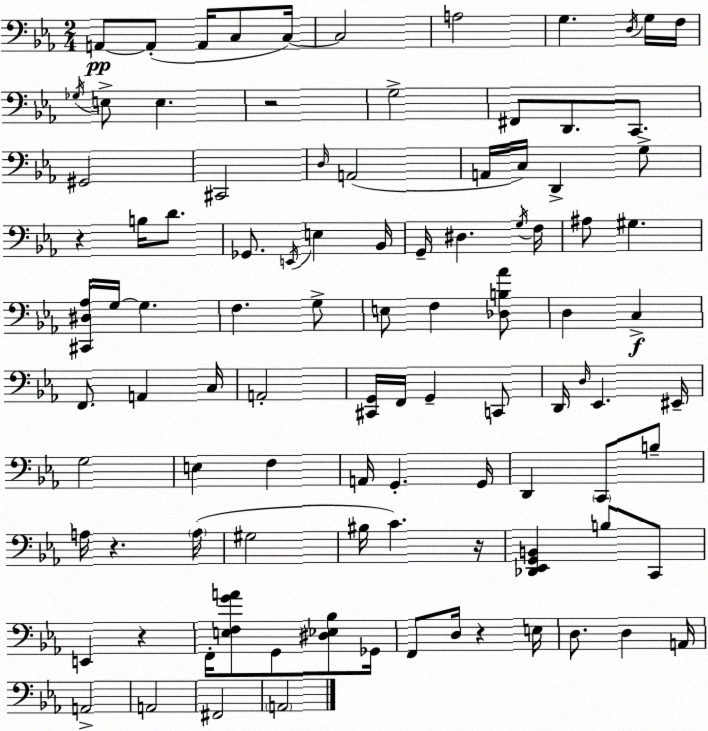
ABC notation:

X:1
T:
M:2/4
L:1/8
K:Eb clef=bass
!pp!=A,,- (.=A,, =A,,/2 C, C,/2-) | C,4 | =A,4 | G,3 {/D,/2} G,/2 F,/2 |
{/_G,/2} !accent!=E, =E,3 | z4 | !accent!G,4 | ^F,, D,,3/2 C,,3/2 |
^G,,4 | ^C,,4 | {D,/2} (=A,,4 | =A,,/2 C,/2) !accent!D,,2 !accent!G, |
z2 =B,/2 D3/2 | _G,,3/2 {/=E,,/2} =E,2 B,,/2 | !tenuto!G,,/2 ^D,3 {/G,/2} F,/2 | ^A, ^G,3 |
[^C,,^D,A,]/2 G,/2- G,3 | F,3 !accent!G, | =E, F,2 [_D,=B,A] | D,2 !f!!accent!C,2 |
F,,3/2 =A,,2 C,/2 | .=A,,4 | [^C,,G,,]/2 F,,/2 !tenuto!G,,2 =C,, | D,,/2 {D,/2} E,,3 !tenuto!^E,,/2 |
G,4 | =E,2 F,2 | =A,,/2 .G,,3 G,,/2 | D,,2 C,, !tenuto!=B, |
=A,/2 z3 (=A,/2 | ^G,4 | ^B,/2 C3) z/2 | [_D,,E,,G,,=B,,]2 =B, C,, |
=E,,2 z2 | .F,,/2 [=E,F,G=A] G,, [^D,_E,B,] _G,,/2 | F,, D,/2 z2 =E,/2 | D,3/2 D,2 =A,,/2 |
!accent!=A,,4 | =A,,4 | ^F,,4 | =A,,4 |]